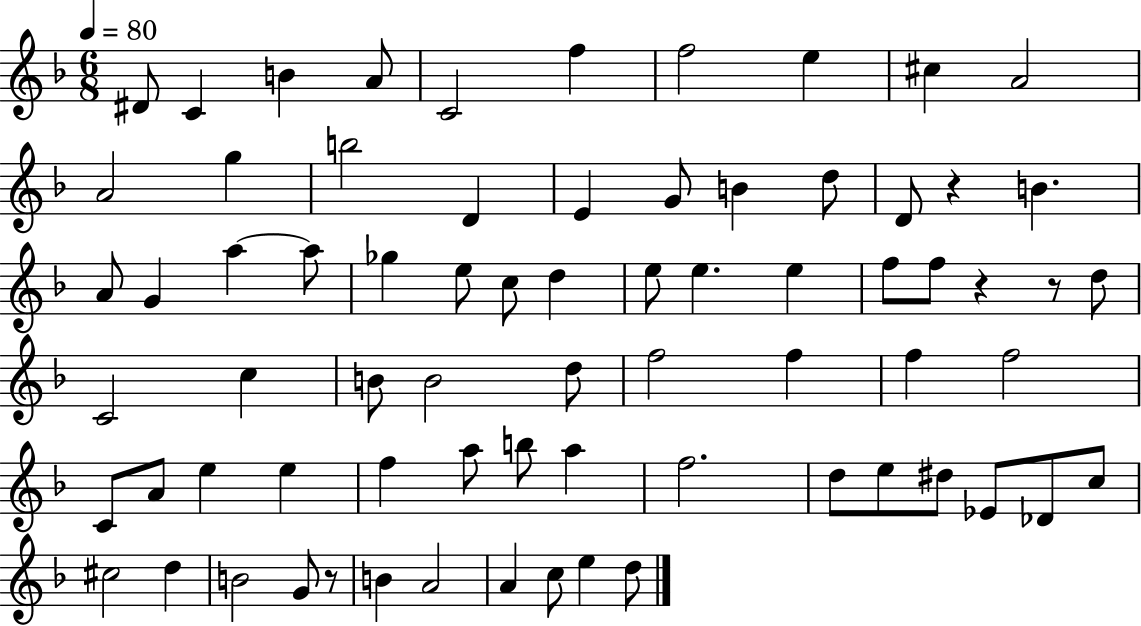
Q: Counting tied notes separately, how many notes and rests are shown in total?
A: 72